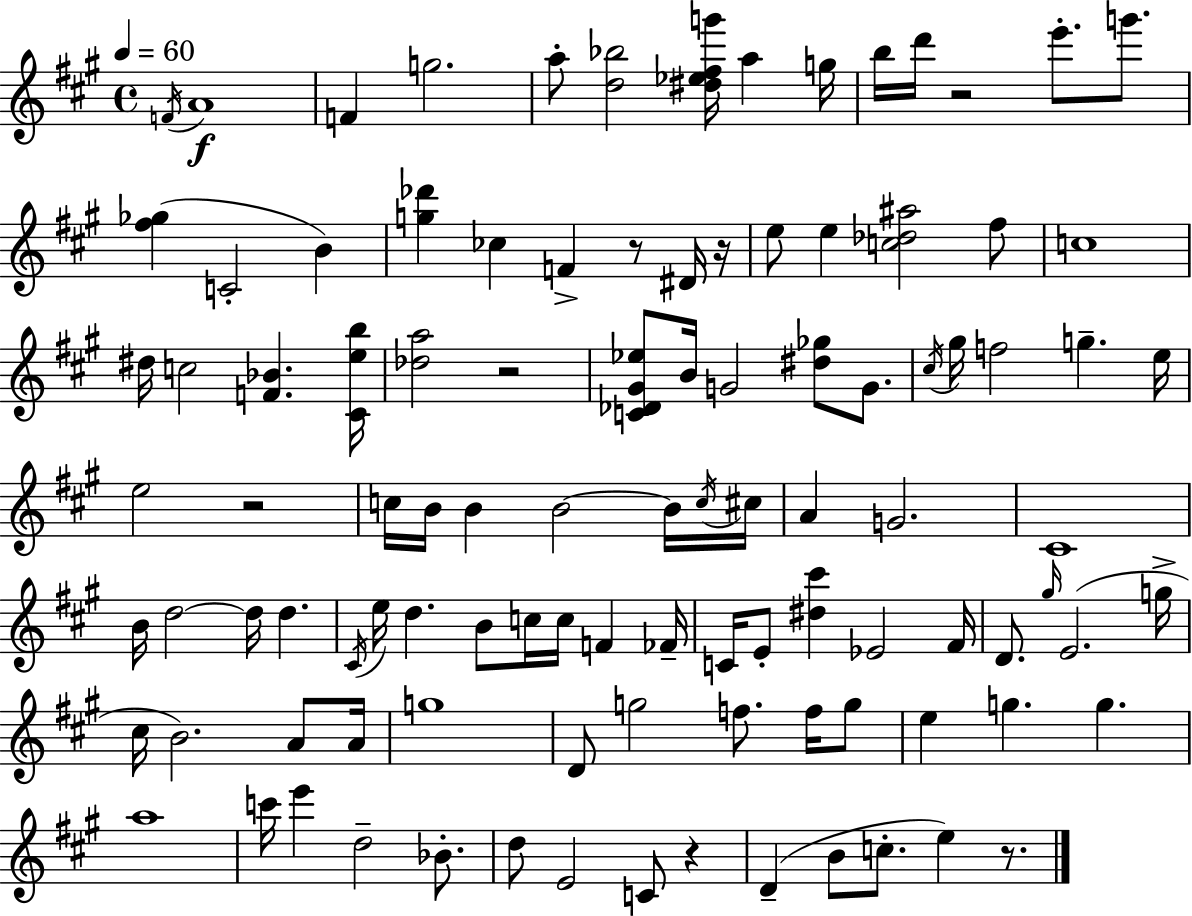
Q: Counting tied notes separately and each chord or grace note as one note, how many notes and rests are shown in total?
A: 104